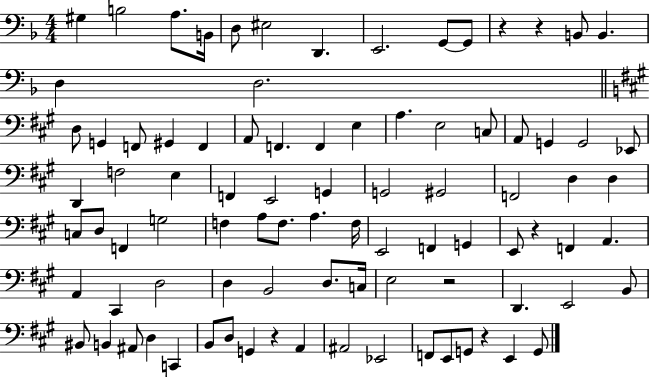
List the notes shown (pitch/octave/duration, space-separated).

G#3/q B3/h A3/e. B2/s D3/e E#3/h D2/q. E2/h. G2/e G2/e R/q R/q B2/e B2/q. D3/q D3/h. D3/e G2/q F2/e G#2/q F2/q A2/e F2/q. F2/q E3/q A3/q. E3/h C3/e A2/e G2/q G2/h Eb2/e D2/q F3/h E3/q F2/q E2/h G2/q G2/h G#2/h F2/h D3/q D3/q C3/e D3/e F2/q G3/h F3/q A3/e F3/e. A3/q. F3/s E2/h F2/q G2/q E2/e R/q F2/q A2/q. A2/q C#2/q D3/h D3/q B2/h D3/e. C3/s E3/h R/h D2/q. E2/h B2/e B#2/e B2/q A#2/e D3/q C2/q B2/e D3/e G2/q R/q A2/q A#2/h Eb2/h F2/e E2/e G2/e R/q E2/q G2/e